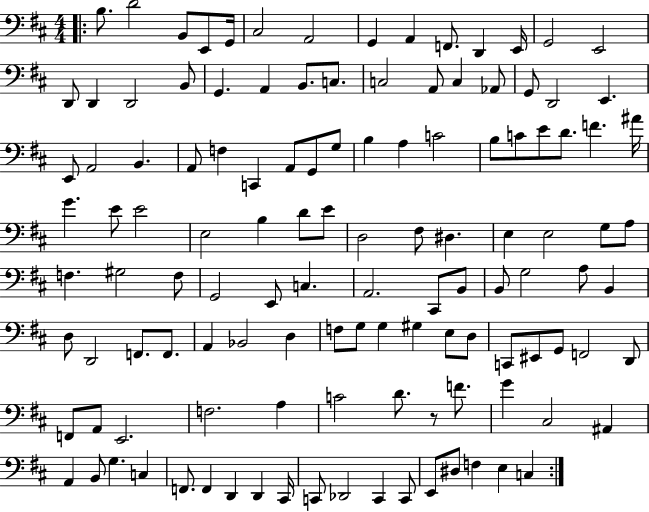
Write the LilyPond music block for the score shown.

{
  \clef bass
  \numericTimeSignature
  \time 4/4
  \key d \major
  \repeat volta 2 { \bar ".|:" b8. d'2 b,8 e,8 g,16 | cis2 a,2 | g,4 a,4 f,8. d,4 e,16 | g,2 e,2 | \break d,8 d,4 d,2 b,8 | g,4. a,4 b,8. c8. | c2 a,8 c4 aes,8 | g,8 d,2 e,4. | \break e,8 a,2 b,4. | a,8 f4 c,4 a,8 g,8 g8 | b4 a4 c'2 | b8 c'8 e'8 d'8. f'4. ais'16 | \break g'4. e'8 e'2 | e2 b4 d'8 e'8 | d2 fis8 dis4. | e4 e2 g8 a8 | \break f4. gis2 f8 | g,2 e,8 c4. | a,2. cis,8 b,8 | b,8 g2 a8 b,4 | \break d8 d,2 f,8. f,8. | a,4 bes,2 d4 | f8 g8 g4 gis4 e8 d8 | c,8 eis,8 g,8 f,2 d,8 | \break f,8 a,8 e,2. | f2. a4 | c'2 d'8. r8 f'8. | g'4 cis2 ais,4 | \break a,4 b,8 g4. c4 | f,8. f,4 d,4 d,4 cis,16 | c,8 des,2 c,4 c,8 | e,8 dis8 f4 e4 c4 | \break }
}